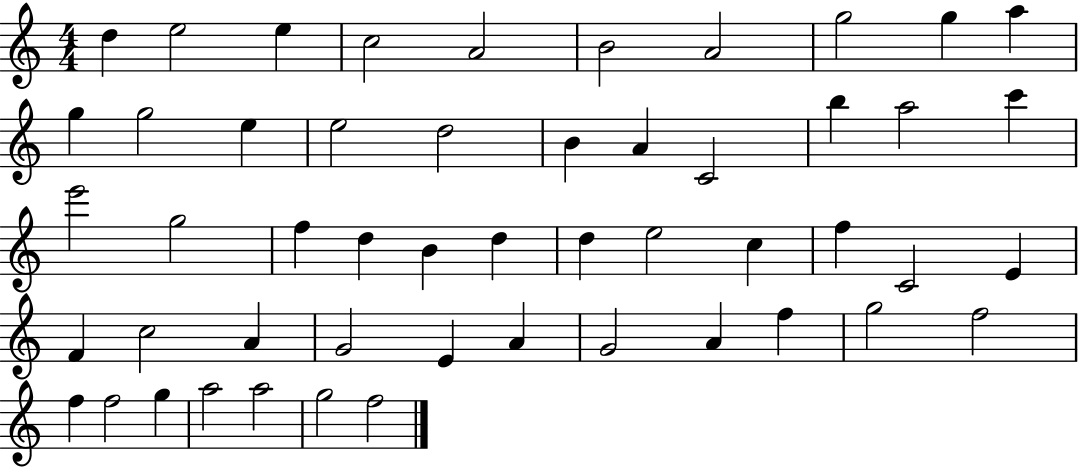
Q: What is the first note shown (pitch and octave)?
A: D5